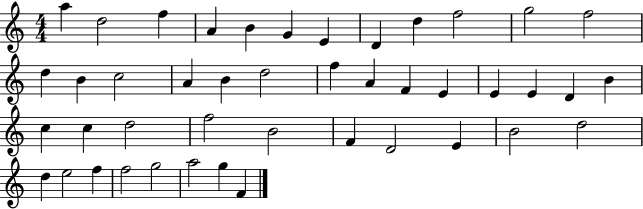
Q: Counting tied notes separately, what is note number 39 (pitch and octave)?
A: F5